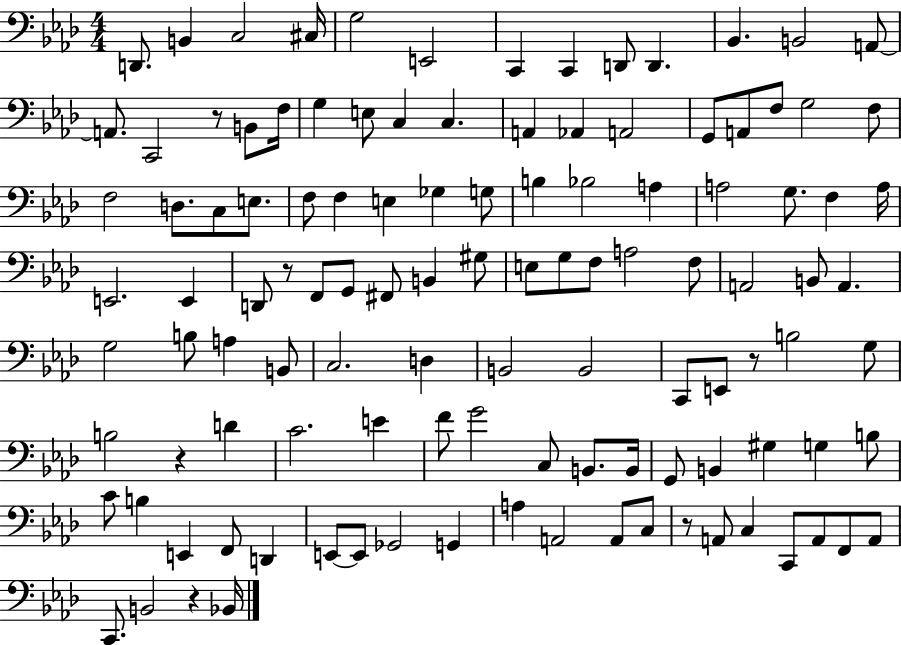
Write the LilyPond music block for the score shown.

{
  \clef bass
  \numericTimeSignature
  \time 4/4
  \key aes \major
  d,8. b,4 c2 cis16 | g2 e,2 | c,4 c,4 d,8 d,4. | bes,4. b,2 a,8~ | \break a,8. c,2 r8 b,8 f16 | g4 e8 c4 c4. | a,4 aes,4 a,2 | g,8 a,8 f8 g2 f8 | \break f2 d8. c8 e8. | f8 f4 e4 ges4 g8 | b4 bes2 a4 | a2 g8. f4 a16 | \break e,2. e,4 | d,8 r8 f,8 g,8 fis,8 b,4 gis8 | e8 g8 f8 a2 f8 | a,2 b,8 a,4. | \break g2 b8 a4 b,8 | c2. d4 | b,2 b,2 | c,8 e,8 r8 b2 g8 | \break b2 r4 d'4 | c'2. e'4 | f'8 g'2 c8 b,8. b,16 | g,8 b,4 gis4 g4 b8 | \break c'8 b4 e,4 f,8 d,4 | e,8~ e,8 ges,2 g,4 | a4 a,2 a,8 c8 | r8 a,8 c4 c,8 a,8 f,8 a,8 | \break c,8. b,2 r4 bes,16 | \bar "|."
}